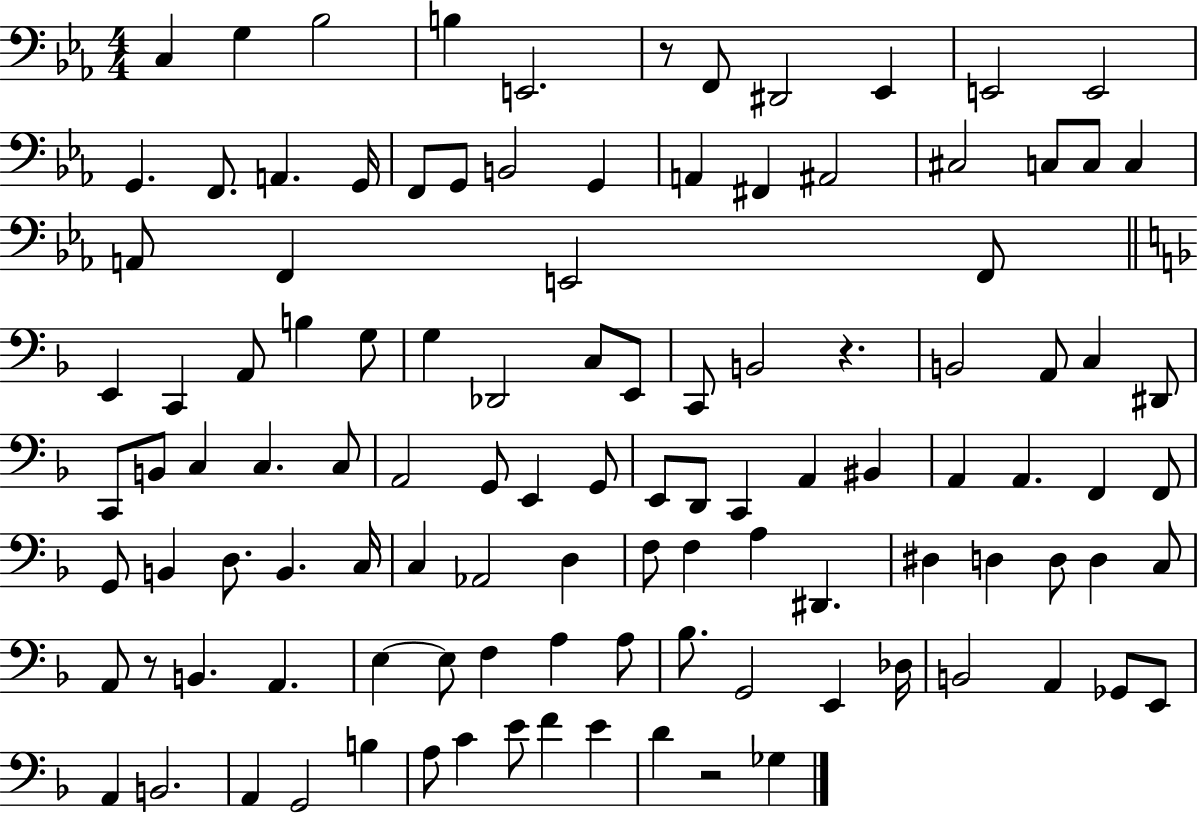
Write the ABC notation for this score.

X:1
T:
M:4/4
L:1/8
K:Eb clef=bass
C,2 G,2 B,4 | =B,2 =E,,6 | z F,, ^D,,4 E,,2 | =E,,4 =E,,4 |
G,,3 F,,3/2 =A,,3 G,,/2 | F,, G,, =B,,4 G,,2 | =A,,2 ^F,,2 ^A,,4 | ^C,4 =C, =C, =C,2 |
=A,, F,,2 =E,,4 F,, ||
K:F clef=bass
E,,2 C,,2 A,, =B,2 G, | G,2 _D,,4 C, E,, | C,, =B,,4 z3 | =B,,4 A,, C,2 ^D,, |
C,, =B,, C,2 C,3 C, | A,,4 G,, E,,2 G,, | E,, D,, C,,2 A,,2 ^B,,2 | A,,2 A,,3 F,,2 F,, |
G,, =B,,2 D,3/2 =B,,3 C,/2 | C,2 _A,,4 D,2 | F, F,2 A,2 ^D,,3 | ^D,2 =D,2 =D, =D,2 C, |
A,, z =B,,3 A,,3 | E,2- E, F,2 A,2 A, | B,3/2 G,,4 E,,2 _D,/2 | =B,,4 A,,2 _G,, E,, |
A,,2 =B,,6 | A,,2 G,,4 =B,2 | A, C2 E F2 E2 | D2 z4 _G,2 |]